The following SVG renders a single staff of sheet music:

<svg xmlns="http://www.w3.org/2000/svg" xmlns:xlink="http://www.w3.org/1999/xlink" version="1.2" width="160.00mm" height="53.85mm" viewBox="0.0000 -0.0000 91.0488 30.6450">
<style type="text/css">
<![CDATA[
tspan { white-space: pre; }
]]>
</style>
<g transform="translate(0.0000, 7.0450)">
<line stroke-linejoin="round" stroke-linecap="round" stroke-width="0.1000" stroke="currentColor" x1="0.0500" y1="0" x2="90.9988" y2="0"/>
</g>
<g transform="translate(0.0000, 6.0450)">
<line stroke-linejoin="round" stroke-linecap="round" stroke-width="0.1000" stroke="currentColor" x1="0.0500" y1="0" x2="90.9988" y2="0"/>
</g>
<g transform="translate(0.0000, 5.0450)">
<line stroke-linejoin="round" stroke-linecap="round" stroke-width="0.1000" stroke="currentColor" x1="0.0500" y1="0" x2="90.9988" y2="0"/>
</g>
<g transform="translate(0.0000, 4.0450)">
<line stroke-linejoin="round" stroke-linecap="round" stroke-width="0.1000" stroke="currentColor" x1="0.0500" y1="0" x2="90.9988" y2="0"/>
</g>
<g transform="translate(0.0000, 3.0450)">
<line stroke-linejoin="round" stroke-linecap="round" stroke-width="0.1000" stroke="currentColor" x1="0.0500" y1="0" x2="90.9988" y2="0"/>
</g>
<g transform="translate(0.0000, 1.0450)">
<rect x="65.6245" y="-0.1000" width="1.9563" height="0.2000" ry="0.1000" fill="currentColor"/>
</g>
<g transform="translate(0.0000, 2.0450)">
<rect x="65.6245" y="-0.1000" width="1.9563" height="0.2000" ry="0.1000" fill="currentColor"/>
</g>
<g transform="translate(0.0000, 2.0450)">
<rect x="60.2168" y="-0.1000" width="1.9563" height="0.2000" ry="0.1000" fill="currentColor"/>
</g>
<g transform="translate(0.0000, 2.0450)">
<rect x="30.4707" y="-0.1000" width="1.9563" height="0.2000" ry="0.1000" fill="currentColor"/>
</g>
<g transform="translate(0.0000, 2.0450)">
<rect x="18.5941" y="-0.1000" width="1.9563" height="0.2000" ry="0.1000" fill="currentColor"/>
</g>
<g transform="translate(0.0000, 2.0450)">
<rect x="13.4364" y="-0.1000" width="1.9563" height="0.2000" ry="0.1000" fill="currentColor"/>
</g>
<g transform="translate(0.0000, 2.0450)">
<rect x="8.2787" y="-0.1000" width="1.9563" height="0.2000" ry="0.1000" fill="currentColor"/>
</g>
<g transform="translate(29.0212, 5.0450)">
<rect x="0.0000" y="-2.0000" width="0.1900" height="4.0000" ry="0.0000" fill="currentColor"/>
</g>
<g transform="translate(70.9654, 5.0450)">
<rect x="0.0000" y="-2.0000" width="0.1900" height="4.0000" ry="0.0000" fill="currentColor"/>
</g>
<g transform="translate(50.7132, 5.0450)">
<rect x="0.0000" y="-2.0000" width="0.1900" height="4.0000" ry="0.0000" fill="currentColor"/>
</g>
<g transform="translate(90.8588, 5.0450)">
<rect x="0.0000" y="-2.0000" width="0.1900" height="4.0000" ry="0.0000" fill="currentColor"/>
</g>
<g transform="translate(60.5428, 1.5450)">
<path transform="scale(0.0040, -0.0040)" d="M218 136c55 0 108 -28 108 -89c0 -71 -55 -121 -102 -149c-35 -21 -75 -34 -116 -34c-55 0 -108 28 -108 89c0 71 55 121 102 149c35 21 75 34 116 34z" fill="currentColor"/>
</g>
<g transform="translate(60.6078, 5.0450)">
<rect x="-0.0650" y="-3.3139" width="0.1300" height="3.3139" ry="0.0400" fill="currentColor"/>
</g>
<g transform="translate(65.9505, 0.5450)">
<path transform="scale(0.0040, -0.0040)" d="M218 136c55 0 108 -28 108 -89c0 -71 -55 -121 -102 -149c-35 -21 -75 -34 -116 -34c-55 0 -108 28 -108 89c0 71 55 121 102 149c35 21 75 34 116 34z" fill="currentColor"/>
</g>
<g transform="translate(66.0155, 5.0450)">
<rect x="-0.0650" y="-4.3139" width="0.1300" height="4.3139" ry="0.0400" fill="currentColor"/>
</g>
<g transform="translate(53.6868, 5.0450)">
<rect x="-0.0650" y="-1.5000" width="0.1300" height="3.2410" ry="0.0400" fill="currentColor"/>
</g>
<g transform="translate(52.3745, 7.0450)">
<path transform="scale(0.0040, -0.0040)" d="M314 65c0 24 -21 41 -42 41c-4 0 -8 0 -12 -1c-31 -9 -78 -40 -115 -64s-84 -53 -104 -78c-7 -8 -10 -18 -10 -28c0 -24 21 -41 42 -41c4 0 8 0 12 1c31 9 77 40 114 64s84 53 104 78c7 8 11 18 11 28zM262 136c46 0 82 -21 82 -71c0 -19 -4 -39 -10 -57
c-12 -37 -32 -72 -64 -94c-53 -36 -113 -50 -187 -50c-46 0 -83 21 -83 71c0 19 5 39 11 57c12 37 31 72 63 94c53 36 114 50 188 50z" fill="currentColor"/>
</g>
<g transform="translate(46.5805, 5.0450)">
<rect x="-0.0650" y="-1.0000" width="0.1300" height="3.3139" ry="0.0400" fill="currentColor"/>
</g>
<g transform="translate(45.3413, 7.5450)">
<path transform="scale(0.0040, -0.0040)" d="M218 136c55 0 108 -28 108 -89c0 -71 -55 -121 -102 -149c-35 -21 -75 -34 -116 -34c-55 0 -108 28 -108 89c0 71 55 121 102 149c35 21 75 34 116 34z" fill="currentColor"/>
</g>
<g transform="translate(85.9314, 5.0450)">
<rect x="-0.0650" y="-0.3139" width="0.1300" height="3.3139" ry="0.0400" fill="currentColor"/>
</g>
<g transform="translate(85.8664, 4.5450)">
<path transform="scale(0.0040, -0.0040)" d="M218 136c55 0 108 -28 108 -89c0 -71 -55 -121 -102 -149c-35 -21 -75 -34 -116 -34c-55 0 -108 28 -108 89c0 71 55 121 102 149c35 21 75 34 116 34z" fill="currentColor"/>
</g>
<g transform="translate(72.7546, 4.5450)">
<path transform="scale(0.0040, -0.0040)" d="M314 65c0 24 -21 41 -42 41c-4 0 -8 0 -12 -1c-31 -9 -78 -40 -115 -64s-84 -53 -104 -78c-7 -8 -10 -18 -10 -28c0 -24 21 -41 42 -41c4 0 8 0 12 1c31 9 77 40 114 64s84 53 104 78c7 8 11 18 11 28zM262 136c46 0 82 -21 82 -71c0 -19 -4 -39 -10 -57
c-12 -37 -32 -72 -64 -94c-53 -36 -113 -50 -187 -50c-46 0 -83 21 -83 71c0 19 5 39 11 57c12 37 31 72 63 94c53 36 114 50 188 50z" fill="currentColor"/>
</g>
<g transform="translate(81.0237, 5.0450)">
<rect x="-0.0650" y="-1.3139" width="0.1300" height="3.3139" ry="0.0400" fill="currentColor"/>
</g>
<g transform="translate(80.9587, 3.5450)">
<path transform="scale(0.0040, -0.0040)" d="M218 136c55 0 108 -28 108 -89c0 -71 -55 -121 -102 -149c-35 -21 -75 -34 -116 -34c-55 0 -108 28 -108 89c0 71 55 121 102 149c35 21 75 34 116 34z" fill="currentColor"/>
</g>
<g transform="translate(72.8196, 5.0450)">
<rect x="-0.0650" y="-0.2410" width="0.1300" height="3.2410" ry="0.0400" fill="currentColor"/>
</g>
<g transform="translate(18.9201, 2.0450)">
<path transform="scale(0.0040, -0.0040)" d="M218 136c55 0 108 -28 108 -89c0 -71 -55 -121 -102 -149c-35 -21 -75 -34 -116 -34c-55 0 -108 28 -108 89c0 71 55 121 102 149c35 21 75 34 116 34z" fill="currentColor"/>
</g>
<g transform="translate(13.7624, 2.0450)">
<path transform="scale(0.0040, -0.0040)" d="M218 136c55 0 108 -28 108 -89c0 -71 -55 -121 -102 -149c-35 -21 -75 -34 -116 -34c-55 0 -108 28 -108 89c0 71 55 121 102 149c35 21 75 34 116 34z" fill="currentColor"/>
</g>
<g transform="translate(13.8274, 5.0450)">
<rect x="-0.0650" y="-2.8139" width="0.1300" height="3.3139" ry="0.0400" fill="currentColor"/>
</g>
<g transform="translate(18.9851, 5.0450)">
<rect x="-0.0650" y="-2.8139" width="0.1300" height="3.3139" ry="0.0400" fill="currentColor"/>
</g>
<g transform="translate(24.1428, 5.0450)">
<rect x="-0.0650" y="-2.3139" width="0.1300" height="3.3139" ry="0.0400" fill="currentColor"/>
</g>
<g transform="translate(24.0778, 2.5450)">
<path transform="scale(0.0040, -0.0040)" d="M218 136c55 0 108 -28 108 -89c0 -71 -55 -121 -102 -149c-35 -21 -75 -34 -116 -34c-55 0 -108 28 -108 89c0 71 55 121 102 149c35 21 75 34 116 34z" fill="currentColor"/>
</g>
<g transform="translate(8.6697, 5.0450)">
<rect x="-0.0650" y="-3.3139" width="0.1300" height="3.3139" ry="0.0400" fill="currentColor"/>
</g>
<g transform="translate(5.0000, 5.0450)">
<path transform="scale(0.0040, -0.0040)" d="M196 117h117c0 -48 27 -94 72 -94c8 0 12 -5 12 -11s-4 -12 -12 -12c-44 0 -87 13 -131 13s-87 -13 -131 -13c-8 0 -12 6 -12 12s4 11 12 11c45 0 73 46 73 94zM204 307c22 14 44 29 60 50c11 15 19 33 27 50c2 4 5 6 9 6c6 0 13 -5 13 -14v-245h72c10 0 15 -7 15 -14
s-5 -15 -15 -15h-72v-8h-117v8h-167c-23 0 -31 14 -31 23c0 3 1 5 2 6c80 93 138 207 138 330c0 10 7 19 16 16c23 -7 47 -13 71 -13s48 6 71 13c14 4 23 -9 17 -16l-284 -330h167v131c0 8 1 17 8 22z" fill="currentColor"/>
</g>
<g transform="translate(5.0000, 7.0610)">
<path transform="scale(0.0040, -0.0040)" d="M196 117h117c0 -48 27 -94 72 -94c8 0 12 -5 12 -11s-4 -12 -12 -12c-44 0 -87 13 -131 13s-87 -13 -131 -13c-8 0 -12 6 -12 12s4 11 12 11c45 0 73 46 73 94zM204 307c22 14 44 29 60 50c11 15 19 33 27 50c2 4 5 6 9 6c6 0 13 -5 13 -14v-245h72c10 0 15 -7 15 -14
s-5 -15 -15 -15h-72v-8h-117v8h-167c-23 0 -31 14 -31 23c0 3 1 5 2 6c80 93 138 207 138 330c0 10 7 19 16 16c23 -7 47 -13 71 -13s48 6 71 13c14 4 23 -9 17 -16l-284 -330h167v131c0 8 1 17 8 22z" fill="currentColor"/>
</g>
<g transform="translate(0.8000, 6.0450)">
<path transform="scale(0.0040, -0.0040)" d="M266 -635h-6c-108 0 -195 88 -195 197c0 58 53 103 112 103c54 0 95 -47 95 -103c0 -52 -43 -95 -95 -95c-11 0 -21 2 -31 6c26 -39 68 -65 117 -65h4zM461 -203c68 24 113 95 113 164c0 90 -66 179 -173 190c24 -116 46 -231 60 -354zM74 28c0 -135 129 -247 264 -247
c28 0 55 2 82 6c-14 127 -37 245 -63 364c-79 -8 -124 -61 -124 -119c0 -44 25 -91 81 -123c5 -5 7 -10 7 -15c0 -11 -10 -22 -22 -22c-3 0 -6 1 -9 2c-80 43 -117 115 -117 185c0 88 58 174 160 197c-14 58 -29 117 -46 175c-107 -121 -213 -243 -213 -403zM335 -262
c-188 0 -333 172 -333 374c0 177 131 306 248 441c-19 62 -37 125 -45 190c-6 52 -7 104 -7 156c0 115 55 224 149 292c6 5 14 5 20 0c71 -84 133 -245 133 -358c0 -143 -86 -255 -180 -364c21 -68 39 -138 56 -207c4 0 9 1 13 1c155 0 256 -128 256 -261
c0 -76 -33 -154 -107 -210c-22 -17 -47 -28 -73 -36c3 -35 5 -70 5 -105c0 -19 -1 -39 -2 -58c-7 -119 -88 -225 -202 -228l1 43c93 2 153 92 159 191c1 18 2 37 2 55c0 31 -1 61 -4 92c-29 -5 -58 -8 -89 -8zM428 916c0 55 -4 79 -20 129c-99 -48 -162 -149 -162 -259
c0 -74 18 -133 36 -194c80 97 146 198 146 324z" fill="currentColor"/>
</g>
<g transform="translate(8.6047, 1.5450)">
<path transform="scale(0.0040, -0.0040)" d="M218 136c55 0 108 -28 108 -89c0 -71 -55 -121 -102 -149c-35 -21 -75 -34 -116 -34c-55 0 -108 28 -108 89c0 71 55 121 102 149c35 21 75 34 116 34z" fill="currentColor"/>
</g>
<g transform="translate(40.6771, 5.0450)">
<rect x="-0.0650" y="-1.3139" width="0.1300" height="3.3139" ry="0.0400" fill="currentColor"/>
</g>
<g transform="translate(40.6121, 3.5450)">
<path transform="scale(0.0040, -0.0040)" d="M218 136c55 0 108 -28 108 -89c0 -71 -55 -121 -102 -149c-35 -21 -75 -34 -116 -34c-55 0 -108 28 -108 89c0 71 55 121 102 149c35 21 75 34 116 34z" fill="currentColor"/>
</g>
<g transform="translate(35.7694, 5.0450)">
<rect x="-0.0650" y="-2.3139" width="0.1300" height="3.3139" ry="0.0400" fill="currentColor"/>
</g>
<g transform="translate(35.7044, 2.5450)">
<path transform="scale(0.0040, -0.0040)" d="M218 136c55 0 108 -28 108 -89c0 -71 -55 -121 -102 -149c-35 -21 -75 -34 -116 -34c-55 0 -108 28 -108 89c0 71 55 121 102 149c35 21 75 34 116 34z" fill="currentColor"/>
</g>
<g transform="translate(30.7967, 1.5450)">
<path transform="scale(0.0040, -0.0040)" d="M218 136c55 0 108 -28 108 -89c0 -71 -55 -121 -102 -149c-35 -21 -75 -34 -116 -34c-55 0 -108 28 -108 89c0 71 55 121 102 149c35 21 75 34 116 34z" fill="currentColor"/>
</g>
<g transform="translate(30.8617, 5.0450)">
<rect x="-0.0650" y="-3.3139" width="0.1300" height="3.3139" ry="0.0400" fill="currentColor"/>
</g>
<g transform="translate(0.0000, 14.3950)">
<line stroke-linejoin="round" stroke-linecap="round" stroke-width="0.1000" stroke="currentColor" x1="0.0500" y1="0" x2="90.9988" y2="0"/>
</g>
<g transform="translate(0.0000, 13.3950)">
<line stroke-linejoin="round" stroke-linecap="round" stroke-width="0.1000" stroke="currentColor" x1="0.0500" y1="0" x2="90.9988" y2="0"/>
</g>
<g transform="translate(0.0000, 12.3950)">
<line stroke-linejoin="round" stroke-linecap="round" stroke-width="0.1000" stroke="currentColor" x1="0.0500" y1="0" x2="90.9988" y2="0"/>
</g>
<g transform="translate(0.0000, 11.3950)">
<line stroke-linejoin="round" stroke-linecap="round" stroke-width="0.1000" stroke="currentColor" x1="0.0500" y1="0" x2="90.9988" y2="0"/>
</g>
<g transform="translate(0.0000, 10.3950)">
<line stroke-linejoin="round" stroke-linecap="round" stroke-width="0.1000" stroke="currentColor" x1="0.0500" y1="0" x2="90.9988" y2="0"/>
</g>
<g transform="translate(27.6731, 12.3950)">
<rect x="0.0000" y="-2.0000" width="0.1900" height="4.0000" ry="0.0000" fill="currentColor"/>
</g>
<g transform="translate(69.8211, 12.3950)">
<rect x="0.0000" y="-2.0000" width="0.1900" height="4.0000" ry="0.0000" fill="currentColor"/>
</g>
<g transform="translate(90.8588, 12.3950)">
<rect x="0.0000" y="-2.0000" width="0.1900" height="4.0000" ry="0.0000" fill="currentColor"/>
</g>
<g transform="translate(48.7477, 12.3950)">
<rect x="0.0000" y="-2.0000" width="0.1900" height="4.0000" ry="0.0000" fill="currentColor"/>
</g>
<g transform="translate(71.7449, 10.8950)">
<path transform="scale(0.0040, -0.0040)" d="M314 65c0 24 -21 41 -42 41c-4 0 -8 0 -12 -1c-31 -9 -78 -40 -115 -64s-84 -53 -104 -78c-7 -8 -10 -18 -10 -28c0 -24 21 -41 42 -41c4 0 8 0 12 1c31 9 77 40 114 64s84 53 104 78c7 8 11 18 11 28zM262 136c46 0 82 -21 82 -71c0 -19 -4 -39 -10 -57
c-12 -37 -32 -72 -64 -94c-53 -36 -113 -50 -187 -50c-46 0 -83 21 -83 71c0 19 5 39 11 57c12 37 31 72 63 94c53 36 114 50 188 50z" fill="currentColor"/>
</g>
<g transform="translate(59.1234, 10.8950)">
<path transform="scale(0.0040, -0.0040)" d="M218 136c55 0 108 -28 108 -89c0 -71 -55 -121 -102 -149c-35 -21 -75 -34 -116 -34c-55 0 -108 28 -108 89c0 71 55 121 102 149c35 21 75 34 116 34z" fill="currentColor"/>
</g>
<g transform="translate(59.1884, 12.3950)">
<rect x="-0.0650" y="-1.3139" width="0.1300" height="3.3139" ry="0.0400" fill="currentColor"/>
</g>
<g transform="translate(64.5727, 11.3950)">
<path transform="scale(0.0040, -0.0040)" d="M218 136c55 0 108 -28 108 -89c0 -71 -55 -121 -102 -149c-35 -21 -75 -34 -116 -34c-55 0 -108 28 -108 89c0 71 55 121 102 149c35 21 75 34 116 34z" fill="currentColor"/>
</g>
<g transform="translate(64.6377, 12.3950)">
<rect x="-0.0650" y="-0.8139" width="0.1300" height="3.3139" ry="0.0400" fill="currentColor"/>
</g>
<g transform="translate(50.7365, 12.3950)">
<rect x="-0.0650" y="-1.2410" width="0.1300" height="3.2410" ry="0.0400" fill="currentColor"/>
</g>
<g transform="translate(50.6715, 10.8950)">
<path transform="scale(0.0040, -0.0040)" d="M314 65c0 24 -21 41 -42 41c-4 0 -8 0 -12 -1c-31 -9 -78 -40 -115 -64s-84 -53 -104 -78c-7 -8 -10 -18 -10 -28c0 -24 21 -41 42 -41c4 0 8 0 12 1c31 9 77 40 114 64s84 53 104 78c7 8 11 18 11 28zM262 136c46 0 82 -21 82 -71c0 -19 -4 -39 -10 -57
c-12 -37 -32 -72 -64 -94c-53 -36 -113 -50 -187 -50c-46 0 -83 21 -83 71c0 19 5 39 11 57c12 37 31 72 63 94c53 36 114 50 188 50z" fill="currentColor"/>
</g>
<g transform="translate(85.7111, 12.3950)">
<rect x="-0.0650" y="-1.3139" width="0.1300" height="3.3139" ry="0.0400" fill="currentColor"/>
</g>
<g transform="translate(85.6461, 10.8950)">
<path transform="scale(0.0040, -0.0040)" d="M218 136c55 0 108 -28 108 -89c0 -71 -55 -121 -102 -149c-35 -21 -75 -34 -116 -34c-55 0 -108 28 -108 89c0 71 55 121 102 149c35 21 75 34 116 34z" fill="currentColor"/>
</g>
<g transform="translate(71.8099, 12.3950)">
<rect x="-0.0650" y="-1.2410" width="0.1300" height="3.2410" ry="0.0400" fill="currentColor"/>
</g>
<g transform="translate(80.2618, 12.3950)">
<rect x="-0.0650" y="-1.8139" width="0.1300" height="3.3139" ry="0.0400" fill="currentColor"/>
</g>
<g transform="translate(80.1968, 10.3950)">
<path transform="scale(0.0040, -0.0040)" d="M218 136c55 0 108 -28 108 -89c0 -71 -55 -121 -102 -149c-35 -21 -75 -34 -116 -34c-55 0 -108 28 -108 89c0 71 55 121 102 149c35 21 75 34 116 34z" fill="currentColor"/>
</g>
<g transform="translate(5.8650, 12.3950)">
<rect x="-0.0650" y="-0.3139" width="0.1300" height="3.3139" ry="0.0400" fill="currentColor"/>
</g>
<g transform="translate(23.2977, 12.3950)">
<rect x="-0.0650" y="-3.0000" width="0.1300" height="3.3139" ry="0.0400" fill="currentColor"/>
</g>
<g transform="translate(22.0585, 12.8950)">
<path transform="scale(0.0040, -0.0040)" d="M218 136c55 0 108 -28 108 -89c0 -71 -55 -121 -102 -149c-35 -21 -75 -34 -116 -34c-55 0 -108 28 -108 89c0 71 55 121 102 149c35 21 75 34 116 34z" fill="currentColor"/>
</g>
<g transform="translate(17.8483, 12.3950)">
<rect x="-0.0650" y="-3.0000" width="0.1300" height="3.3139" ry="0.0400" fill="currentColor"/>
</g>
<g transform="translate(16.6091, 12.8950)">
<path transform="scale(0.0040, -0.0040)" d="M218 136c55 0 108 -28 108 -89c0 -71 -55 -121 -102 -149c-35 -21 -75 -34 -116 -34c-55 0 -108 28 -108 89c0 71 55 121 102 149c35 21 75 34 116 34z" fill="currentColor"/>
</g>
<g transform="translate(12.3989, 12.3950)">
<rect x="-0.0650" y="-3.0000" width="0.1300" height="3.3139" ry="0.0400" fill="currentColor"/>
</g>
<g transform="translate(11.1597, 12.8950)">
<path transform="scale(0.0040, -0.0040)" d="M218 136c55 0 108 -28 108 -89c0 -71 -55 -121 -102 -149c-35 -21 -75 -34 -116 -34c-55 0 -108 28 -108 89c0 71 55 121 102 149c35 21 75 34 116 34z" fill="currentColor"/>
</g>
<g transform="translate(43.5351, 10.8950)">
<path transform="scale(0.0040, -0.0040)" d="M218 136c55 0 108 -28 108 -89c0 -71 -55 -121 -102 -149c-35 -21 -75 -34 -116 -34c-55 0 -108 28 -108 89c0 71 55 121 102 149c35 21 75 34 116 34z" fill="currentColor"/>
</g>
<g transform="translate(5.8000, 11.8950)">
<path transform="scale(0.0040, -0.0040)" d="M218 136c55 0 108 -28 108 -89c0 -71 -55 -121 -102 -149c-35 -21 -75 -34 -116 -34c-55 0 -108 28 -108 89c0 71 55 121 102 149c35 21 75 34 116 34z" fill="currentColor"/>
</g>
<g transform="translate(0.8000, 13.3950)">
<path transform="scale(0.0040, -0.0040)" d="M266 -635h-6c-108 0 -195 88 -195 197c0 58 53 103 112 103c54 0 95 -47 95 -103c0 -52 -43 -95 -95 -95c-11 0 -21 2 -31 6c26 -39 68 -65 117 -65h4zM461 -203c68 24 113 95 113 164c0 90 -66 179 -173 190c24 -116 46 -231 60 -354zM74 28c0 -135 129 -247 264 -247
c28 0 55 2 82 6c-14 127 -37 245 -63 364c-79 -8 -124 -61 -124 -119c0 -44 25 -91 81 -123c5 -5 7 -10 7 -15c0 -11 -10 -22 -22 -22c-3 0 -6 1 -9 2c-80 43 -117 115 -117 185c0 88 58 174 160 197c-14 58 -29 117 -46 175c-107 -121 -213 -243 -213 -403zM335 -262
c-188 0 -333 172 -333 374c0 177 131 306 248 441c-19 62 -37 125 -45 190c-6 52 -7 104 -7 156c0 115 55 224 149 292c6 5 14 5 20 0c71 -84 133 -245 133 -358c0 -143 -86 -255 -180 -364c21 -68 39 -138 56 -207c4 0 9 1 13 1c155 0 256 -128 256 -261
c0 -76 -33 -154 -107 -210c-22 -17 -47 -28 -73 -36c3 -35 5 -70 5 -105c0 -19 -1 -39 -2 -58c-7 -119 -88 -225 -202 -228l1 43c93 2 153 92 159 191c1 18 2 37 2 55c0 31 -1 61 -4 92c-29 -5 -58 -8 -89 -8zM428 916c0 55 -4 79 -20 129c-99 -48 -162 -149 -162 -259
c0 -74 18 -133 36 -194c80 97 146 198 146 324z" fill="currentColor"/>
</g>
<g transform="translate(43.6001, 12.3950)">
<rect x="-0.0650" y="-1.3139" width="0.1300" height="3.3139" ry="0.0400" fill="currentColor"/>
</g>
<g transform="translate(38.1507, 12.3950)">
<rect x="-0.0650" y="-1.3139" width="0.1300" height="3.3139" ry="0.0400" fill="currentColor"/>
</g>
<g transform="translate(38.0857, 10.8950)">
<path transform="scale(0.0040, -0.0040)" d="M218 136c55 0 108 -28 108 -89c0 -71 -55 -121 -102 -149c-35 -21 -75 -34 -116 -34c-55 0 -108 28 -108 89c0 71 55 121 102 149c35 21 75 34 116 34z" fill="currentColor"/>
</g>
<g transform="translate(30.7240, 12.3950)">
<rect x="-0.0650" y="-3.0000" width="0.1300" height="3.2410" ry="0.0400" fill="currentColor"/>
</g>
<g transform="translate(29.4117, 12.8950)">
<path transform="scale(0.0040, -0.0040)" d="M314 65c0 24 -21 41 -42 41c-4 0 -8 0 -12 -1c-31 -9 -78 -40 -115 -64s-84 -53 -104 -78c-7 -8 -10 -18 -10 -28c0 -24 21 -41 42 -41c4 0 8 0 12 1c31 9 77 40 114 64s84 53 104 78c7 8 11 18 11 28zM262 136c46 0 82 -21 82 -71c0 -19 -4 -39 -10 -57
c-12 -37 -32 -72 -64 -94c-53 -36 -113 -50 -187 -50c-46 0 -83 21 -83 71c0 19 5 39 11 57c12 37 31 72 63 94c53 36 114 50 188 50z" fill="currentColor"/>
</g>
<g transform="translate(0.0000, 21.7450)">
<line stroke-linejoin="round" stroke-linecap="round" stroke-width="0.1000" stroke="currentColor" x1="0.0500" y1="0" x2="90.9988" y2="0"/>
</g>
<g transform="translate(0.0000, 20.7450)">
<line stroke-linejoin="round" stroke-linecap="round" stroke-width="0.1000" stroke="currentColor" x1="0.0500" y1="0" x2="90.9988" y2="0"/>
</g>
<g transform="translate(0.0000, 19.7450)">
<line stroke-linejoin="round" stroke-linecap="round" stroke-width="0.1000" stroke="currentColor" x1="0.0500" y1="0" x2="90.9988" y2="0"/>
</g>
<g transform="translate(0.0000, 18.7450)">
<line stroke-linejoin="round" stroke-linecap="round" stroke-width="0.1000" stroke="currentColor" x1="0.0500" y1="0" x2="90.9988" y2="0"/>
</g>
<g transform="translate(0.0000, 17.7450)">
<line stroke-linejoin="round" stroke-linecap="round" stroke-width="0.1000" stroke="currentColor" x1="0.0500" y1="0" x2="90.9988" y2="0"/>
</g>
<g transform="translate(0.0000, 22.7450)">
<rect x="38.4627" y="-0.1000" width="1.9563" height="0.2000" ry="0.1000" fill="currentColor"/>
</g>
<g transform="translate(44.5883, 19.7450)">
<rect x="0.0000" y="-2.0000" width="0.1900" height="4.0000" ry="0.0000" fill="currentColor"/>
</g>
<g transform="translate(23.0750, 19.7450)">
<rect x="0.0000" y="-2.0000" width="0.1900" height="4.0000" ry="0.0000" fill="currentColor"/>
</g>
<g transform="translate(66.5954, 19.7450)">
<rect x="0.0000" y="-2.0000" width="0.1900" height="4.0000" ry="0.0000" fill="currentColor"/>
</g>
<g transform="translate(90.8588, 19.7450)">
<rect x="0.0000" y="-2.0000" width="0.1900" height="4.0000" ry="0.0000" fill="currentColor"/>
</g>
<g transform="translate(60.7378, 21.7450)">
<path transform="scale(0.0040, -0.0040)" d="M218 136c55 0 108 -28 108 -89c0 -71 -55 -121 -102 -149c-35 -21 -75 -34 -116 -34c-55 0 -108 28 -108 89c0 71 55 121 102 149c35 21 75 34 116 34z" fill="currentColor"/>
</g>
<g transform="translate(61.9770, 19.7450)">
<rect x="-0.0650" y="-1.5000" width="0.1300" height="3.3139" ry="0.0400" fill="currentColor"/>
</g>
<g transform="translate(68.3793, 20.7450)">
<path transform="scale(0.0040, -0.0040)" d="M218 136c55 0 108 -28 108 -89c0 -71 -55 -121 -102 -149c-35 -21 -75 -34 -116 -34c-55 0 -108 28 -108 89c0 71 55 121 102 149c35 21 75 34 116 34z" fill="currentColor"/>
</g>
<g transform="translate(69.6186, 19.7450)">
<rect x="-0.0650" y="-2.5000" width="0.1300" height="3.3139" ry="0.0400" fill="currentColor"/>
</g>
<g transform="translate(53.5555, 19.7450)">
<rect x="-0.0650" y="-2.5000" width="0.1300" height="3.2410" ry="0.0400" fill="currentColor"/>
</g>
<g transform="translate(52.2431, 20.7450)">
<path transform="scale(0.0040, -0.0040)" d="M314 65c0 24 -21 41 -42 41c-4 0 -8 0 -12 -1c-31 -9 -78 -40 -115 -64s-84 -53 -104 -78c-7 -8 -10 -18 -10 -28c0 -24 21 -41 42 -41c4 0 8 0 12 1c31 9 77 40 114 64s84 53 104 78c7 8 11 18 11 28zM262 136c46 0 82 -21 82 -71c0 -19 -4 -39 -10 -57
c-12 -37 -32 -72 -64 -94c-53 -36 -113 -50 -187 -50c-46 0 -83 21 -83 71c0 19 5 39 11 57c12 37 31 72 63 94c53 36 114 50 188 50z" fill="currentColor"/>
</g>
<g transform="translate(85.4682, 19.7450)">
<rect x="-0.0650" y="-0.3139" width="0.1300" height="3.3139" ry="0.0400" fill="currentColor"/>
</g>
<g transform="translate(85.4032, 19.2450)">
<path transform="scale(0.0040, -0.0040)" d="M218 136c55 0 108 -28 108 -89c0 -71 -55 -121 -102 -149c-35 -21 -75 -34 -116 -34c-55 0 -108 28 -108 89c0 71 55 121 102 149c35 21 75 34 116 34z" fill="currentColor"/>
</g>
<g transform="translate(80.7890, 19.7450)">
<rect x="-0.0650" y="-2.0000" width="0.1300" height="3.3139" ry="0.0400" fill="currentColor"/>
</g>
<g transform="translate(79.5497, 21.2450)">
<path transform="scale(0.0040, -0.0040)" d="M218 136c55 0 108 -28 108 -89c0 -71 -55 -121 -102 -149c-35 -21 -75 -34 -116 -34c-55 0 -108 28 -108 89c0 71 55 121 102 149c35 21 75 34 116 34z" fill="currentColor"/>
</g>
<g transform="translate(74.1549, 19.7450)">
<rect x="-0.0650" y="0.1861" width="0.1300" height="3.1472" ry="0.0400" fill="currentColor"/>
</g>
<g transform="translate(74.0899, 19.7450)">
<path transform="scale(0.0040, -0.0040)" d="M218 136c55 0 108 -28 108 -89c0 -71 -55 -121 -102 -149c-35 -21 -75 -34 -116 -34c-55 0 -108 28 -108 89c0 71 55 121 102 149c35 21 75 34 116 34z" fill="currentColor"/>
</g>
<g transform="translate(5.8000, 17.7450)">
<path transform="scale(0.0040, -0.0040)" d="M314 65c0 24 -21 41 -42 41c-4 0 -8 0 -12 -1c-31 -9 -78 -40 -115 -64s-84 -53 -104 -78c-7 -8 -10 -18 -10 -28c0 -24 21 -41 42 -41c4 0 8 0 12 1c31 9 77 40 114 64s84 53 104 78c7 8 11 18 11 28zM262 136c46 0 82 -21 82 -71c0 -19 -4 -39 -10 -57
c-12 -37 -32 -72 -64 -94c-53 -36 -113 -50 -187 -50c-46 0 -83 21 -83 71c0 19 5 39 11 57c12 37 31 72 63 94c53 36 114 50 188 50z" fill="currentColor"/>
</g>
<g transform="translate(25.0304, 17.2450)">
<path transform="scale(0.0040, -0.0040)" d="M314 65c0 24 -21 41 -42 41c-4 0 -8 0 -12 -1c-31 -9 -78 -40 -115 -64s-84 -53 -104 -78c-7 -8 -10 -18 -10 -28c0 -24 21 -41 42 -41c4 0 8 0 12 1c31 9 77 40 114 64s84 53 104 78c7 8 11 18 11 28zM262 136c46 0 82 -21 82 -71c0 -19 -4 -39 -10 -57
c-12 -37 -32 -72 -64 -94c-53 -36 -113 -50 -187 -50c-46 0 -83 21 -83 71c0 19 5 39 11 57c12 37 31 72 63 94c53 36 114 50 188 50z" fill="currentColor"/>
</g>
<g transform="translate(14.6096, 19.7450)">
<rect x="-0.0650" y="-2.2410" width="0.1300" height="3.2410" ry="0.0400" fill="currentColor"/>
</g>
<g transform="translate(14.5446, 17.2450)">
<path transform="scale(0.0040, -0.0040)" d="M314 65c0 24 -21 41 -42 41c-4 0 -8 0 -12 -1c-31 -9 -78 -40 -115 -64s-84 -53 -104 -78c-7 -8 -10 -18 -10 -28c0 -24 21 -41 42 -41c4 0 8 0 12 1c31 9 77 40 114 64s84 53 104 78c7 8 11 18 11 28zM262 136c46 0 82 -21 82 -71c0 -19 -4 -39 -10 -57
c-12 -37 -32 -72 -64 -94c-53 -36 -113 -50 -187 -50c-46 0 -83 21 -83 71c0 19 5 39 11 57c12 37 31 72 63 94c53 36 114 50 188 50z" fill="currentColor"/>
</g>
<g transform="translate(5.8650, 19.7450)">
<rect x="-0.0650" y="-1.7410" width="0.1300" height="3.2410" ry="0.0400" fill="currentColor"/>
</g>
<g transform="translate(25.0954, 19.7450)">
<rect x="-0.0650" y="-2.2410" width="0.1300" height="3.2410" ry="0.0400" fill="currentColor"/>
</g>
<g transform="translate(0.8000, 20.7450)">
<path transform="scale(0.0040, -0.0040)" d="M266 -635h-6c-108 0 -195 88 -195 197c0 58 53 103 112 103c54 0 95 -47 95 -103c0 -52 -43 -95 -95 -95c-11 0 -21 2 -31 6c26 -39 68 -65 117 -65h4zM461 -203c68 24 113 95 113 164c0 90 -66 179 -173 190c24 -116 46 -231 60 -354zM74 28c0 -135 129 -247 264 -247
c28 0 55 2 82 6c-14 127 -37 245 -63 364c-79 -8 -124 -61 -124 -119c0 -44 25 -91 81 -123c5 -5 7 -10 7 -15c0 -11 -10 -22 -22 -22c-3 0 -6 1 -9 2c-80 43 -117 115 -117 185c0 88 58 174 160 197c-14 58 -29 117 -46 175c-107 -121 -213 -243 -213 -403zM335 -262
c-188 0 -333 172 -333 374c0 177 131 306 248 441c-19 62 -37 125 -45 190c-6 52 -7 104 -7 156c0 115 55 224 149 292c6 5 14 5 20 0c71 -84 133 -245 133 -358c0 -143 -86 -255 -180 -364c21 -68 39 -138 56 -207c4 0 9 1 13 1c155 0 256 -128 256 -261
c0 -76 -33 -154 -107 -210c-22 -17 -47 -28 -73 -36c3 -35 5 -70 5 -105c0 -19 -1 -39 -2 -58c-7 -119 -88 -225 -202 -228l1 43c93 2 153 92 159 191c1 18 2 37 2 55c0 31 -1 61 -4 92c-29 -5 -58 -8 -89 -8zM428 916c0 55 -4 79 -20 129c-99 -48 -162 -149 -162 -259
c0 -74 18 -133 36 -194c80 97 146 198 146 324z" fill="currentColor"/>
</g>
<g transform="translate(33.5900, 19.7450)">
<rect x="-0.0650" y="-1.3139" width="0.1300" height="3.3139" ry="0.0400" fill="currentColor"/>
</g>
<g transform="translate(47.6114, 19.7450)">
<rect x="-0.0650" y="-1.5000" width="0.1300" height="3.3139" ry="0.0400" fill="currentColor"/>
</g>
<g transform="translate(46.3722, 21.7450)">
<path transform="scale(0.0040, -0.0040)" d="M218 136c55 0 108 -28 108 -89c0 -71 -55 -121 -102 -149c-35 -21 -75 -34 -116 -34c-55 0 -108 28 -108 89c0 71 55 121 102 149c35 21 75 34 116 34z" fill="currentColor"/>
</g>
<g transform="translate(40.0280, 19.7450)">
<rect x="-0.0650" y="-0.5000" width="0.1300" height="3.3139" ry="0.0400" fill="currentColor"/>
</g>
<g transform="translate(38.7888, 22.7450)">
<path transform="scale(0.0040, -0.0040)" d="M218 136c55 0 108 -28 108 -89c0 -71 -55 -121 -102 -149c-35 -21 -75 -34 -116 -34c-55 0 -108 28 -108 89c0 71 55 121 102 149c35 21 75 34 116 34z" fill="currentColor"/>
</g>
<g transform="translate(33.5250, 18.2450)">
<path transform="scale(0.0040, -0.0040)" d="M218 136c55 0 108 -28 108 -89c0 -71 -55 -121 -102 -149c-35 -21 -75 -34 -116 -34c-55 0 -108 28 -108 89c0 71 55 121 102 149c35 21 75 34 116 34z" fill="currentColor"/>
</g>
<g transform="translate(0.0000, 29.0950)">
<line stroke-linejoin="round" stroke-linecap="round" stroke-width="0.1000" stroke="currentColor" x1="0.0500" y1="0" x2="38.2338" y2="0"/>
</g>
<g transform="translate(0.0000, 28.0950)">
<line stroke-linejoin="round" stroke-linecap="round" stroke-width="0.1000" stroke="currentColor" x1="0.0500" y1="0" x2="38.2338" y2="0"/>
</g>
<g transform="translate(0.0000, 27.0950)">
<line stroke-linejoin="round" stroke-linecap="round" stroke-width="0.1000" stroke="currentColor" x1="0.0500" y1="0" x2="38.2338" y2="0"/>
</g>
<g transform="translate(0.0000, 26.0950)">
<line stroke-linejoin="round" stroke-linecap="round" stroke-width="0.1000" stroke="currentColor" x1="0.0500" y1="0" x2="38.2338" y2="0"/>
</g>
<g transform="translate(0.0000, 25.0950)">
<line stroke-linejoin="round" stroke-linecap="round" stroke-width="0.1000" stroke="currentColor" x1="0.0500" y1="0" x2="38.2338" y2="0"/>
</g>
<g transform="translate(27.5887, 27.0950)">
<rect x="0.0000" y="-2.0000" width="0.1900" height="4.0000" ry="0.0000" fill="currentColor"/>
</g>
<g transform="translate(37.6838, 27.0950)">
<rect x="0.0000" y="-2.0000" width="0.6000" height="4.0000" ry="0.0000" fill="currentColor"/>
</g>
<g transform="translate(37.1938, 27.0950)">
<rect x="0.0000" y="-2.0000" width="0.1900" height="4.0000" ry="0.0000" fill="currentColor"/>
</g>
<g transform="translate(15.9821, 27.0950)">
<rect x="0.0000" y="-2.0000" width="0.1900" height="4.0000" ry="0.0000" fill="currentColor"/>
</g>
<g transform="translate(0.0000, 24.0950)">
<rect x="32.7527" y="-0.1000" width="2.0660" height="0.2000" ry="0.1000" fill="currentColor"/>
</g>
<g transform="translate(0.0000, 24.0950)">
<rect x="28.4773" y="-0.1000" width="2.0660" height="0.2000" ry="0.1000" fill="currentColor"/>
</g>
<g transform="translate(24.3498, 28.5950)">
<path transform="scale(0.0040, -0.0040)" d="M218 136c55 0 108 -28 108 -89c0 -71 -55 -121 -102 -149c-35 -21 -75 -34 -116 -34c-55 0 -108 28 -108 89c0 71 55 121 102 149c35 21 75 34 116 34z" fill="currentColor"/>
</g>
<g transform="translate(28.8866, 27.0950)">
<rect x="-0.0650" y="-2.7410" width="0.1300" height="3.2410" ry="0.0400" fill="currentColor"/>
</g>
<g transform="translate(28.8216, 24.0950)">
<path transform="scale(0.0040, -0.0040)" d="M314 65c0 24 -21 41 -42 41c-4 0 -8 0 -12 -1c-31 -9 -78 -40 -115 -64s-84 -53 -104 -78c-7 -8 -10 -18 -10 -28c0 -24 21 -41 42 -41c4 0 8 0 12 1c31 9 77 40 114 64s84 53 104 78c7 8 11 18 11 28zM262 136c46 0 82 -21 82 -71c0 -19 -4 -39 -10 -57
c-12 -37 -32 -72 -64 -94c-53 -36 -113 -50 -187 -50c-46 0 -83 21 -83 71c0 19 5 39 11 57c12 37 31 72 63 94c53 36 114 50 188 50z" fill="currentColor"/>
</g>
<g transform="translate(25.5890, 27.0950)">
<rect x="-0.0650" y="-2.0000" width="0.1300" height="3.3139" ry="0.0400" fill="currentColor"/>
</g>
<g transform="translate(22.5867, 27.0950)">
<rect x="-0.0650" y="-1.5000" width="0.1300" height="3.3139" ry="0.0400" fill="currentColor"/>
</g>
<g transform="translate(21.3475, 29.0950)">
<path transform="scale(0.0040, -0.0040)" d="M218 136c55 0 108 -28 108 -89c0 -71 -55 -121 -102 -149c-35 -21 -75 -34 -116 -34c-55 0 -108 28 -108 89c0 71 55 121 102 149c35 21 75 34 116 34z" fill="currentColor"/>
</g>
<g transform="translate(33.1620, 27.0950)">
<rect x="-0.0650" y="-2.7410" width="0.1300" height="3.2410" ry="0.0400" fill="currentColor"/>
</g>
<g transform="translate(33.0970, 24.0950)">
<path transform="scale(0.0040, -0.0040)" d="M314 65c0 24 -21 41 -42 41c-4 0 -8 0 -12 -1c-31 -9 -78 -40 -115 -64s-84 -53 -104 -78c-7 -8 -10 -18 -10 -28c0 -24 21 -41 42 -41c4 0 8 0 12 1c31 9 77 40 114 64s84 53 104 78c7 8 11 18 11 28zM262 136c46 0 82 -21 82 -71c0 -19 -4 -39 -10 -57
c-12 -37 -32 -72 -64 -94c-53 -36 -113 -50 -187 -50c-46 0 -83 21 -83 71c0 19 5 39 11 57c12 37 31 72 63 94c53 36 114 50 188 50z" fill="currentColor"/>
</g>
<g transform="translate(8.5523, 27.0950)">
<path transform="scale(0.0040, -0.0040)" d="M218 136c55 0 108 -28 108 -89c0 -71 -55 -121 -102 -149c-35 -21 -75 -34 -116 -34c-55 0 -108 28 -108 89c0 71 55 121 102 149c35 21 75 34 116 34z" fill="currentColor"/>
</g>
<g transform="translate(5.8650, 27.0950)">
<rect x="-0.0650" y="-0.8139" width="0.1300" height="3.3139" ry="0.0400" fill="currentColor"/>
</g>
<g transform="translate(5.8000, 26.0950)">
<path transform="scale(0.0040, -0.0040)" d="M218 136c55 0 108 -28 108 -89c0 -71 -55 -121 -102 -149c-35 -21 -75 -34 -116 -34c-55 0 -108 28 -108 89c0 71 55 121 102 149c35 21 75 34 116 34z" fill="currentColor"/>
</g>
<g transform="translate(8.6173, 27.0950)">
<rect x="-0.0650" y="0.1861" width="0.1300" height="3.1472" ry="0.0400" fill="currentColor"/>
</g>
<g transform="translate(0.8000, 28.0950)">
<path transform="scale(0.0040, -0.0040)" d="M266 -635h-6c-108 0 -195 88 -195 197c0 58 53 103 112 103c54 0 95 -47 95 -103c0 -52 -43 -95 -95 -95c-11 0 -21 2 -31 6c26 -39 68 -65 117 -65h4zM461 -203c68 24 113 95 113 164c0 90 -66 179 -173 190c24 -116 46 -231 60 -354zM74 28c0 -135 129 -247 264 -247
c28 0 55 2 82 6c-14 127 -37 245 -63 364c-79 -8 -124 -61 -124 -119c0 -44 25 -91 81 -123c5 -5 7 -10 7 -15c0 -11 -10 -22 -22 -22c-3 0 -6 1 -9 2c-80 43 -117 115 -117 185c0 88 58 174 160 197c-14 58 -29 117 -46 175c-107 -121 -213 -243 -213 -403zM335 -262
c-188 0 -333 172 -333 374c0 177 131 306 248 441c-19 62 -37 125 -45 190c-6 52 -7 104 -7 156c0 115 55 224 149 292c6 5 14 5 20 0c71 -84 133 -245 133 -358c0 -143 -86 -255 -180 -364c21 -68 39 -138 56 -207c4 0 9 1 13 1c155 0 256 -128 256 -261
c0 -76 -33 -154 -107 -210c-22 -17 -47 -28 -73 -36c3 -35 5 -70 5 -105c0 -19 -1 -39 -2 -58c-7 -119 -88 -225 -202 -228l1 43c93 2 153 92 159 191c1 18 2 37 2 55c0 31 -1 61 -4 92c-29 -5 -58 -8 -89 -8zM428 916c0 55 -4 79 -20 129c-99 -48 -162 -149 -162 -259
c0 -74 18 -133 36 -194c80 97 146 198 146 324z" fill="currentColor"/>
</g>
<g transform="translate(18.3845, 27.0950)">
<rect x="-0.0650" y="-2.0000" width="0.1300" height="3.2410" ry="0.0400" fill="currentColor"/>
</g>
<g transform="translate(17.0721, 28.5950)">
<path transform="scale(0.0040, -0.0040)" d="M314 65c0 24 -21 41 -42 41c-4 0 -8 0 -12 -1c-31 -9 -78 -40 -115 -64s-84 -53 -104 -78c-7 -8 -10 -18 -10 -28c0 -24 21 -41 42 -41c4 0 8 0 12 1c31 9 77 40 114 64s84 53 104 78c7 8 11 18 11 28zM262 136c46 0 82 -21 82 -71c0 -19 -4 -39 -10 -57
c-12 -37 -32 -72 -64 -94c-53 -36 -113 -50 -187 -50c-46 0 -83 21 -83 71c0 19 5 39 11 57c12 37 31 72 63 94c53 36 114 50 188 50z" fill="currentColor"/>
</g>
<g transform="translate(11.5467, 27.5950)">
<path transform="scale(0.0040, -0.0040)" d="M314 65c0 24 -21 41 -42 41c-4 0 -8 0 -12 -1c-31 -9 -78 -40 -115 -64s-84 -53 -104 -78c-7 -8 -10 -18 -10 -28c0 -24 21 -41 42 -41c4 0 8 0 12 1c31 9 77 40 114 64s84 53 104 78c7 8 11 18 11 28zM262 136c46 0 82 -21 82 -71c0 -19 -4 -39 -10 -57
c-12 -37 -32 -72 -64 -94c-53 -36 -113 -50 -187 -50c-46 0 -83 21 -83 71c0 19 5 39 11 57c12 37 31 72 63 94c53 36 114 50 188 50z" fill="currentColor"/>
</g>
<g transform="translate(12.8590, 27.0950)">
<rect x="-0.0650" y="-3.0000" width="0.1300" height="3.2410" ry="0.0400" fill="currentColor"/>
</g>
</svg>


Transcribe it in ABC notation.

X:1
T:
M:4/4
L:1/8
K:C
b2 a2 a2 g2 | b2 g2 e2 D2 | E4 b2 d'2 | c4 e2 c2 |
c2 A2 A2 A2 | A4 e2 e2 | e4 e2 d2 | e4 f2 e2 |
f4 g4 | g4 e2 C2 | E2 G4 E2 | G2 B2 F2 c2 |
d2 B2 A4 | F4 E2 F2 | a4 a4 |]